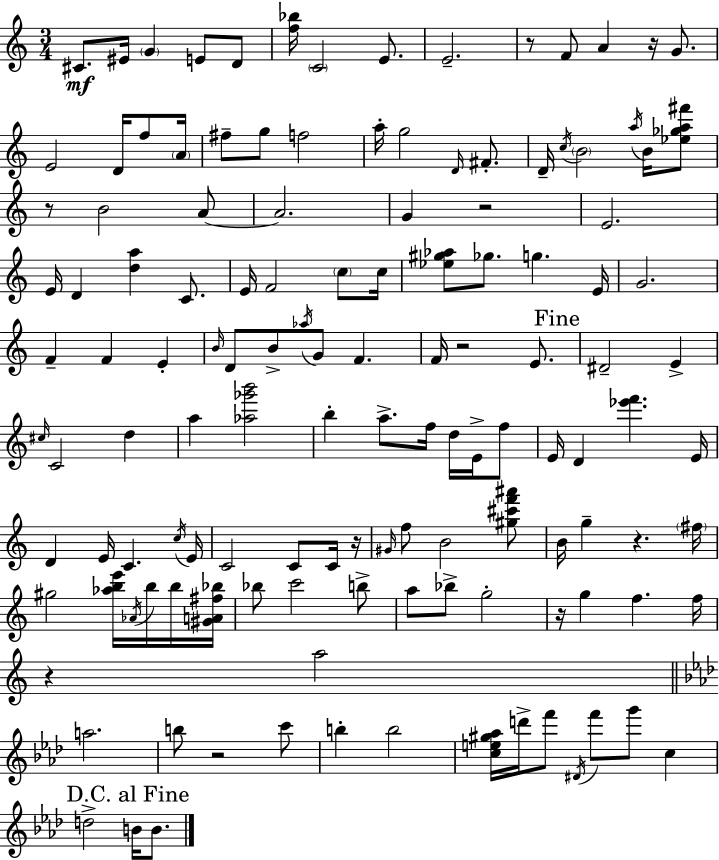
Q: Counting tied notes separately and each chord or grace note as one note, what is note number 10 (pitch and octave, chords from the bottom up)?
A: F4